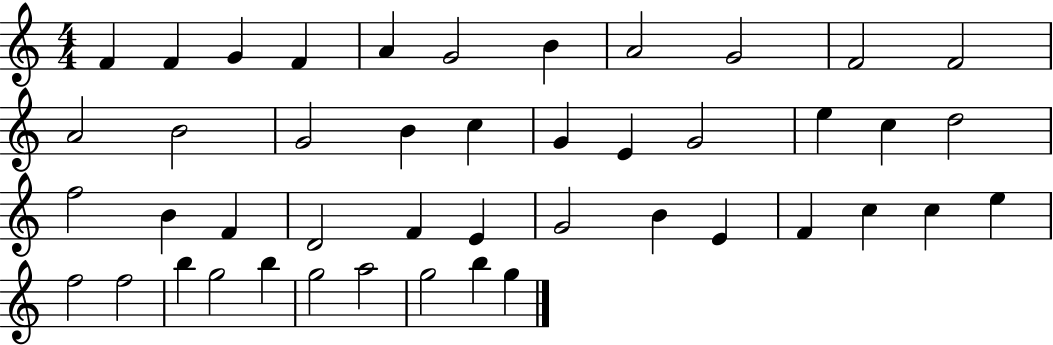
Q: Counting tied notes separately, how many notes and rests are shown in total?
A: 45